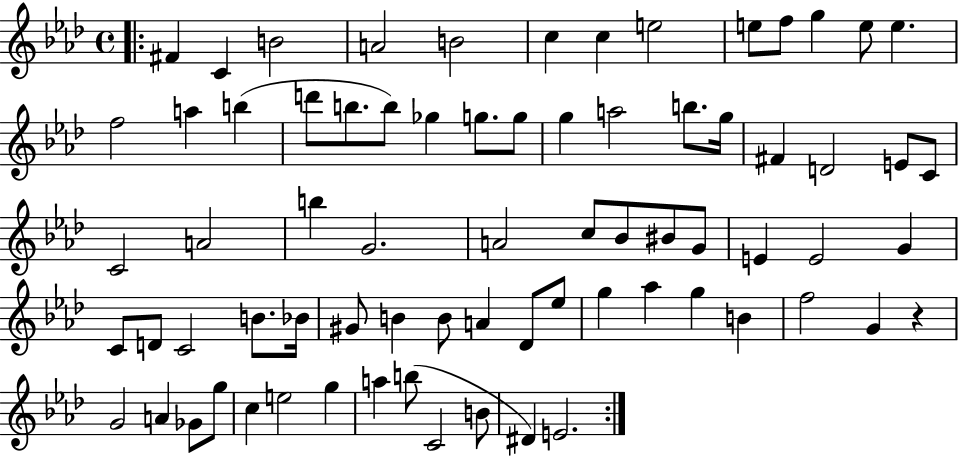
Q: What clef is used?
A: treble